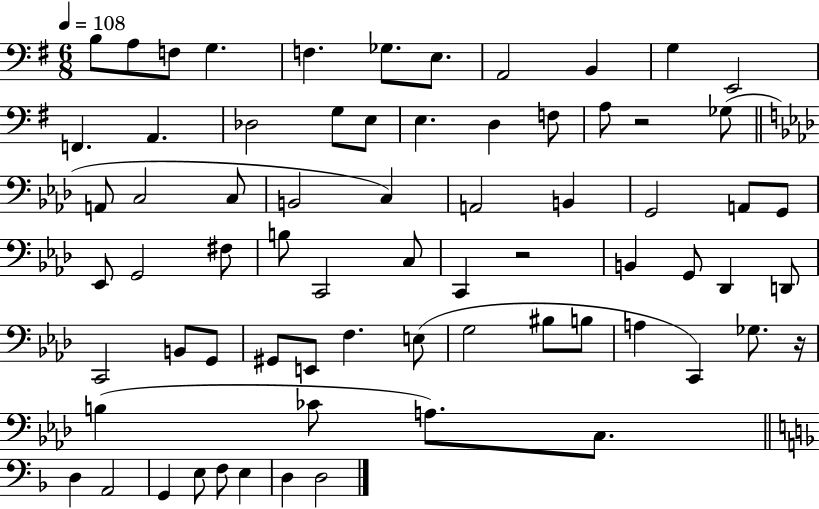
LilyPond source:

{
  \clef bass
  \numericTimeSignature
  \time 6/8
  \key g \major
  \tempo 4 = 108
  b8 a8 f8 g4. | f4. ges8. e8. | a,2 b,4 | g4 e,2 | \break f,4. a,4. | des2 g8 e8 | e4. d4 f8 | a8 r2 ges8( | \break \bar "||" \break \key f \minor a,8 c2 c8 | b,2 c4) | a,2 b,4 | g,2 a,8 g,8 | \break ees,8 g,2 fis8 | b8 c,2 c8 | c,4 r2 | b,4 g,8 des,4 d,8 | \break c,2 b,8 g,8 | gis,8 e,8 f4. e8( | g2 bis8 b8 | a4 c,4) ges8. r16 | \break b4( ces'8 a8.) c8. | \bar "||" \break \key d \minor d4 a,2 | g,4 e8 f8 e4 | d4 d2 | \bar "|."
}